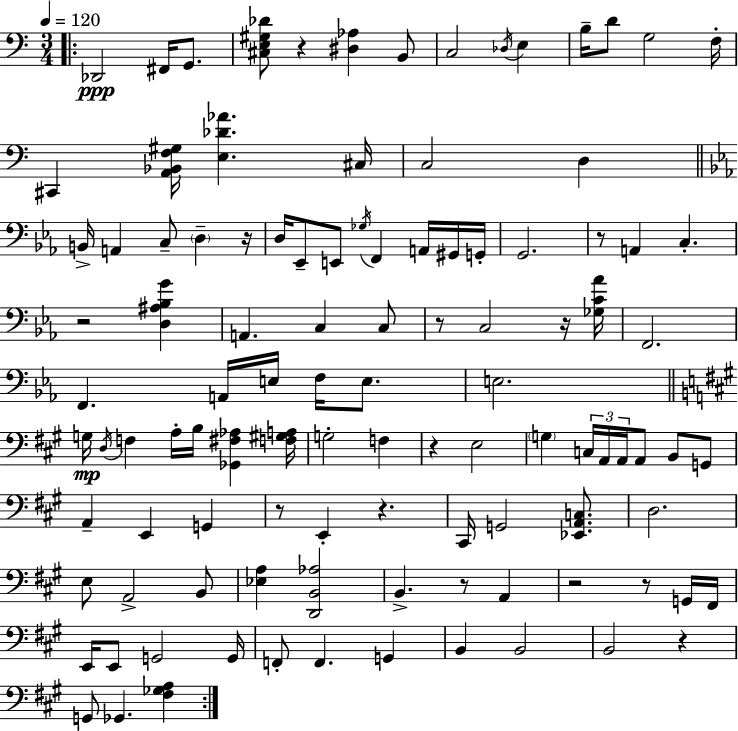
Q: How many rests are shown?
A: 13